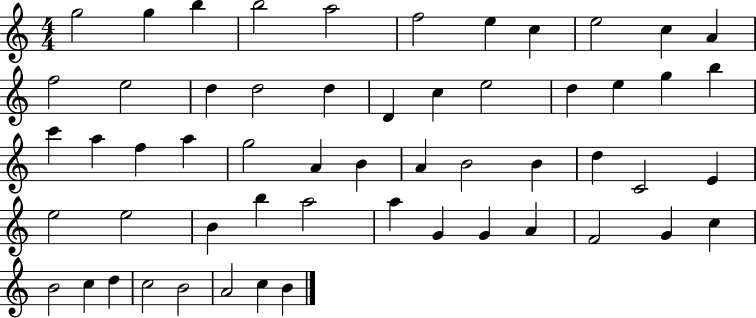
{
  \clef treble
  \numericTimeSignature
  \time 4/4
  \key c \major
  g''2 g''4 b''4 | b''2 a''2 | f''2 e''4 c''4 | e''2 c''4 a'4 | \break f''2 e''2 | d''4 d''2 d''4 | d'4 c''4 e''2 | d''4 e''4 g''4 b''4 | \break c'''4 a''4 f''4 a''4 | g''2 a'4 b'4 | a'4 b'2 b'4 | d''4 c'2 e'4 | \break e''2 e''2 | b'4 b''4 a''2 | a''4 g'4 g'4 a'4 | f'2 g'4 c''4 | \break b'2 c''4 d''4 | c''2 b'2 | a'2 c''4 b'4 | \bar "|."
}